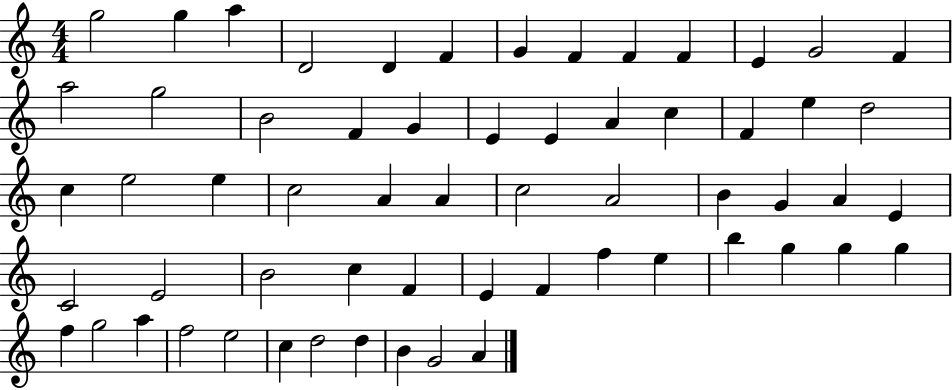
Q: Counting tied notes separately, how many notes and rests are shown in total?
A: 61